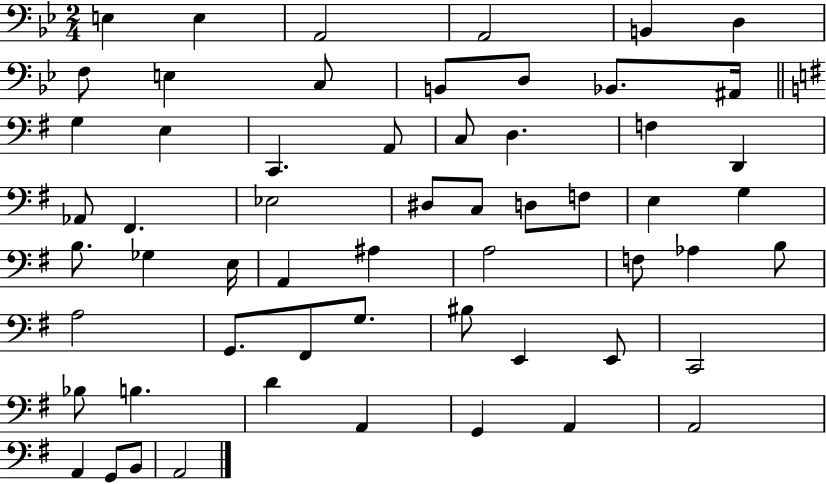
X:1
T:
M:2/4
L:1/8
K:Bb clef=bass
=E,2 =E,2 | A,,4 | A,,4 | =B,,2 D,2 |
F, =E,2 C, | =B,, D, _B,,3/2 ^A,,/2 ||
K:G clef=bass
G,2 E,2 | C,,3 A,, | C, D,3 | =F,2 D,,2 |
_A,, F,,3 | _E,4 | ^D, C, =D, =F, | E,2 G,2 |
B,3/2 _G,2 E,/2 | A,,2 ^A,2 | A,4 | =F, _A,2 B, |
A,4 | G,,3/2 F,, G,3/2 | ^B, E,,2 E,, | C,,4 |
_B, =B,3 | D2 A,,2 | G,,2 A,,2 | A,,4 |
A,,2 G,, B,, | A,,4 |]